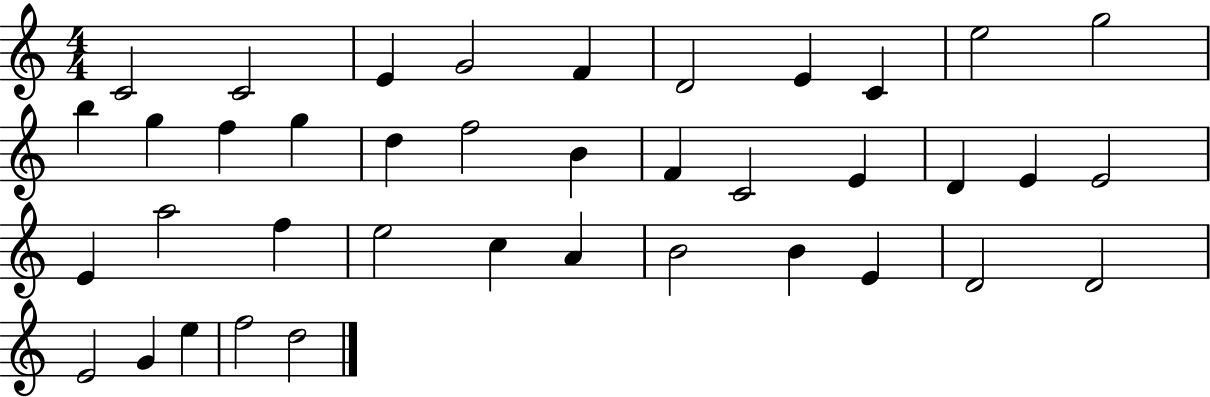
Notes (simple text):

C4/h C4/h E4/q G4/h F4/q D4/h E4/q C4/q E5/h G5/h B5/q G5/q F5/q G5/q D5/q F5/h B4/q F4/q C4/h E4/q D4/q E4/q E4/h E4/q A5/h F5/q E5/h C5/q A4/q B4/h B4/q E4/q D4/h D4/h E4/h G4/q E5/q F5/h D5/h